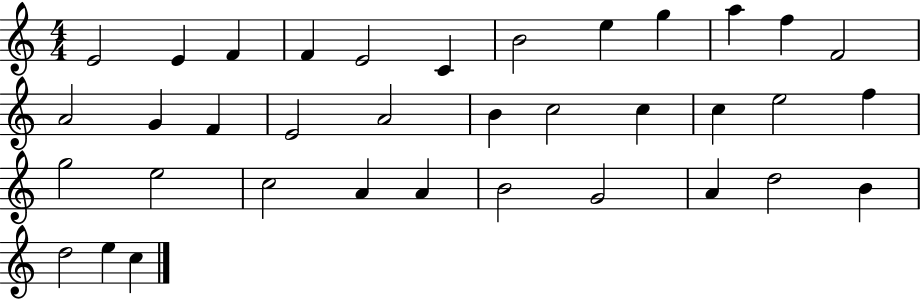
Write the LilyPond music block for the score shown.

{
  \clef treble
  \numericTimeSignature
  \time 4/4
  \key c \major
  e'2 e'4 f'4 | f'4 e'2 c'4 | b'2 e''4 g''4 | a''4 f''4 f'2 | \break a'2 g'4 f'4 | e'2 a'2 | b'4 c''2 c''4 | c''4 e''2 f''4 | \break g''2 e''2 | c''2 a'4 a'4 | b'2 g'2 | a'4 d''2 b'4 | \break d''2 e''4 c''4 | \bar "|."
}